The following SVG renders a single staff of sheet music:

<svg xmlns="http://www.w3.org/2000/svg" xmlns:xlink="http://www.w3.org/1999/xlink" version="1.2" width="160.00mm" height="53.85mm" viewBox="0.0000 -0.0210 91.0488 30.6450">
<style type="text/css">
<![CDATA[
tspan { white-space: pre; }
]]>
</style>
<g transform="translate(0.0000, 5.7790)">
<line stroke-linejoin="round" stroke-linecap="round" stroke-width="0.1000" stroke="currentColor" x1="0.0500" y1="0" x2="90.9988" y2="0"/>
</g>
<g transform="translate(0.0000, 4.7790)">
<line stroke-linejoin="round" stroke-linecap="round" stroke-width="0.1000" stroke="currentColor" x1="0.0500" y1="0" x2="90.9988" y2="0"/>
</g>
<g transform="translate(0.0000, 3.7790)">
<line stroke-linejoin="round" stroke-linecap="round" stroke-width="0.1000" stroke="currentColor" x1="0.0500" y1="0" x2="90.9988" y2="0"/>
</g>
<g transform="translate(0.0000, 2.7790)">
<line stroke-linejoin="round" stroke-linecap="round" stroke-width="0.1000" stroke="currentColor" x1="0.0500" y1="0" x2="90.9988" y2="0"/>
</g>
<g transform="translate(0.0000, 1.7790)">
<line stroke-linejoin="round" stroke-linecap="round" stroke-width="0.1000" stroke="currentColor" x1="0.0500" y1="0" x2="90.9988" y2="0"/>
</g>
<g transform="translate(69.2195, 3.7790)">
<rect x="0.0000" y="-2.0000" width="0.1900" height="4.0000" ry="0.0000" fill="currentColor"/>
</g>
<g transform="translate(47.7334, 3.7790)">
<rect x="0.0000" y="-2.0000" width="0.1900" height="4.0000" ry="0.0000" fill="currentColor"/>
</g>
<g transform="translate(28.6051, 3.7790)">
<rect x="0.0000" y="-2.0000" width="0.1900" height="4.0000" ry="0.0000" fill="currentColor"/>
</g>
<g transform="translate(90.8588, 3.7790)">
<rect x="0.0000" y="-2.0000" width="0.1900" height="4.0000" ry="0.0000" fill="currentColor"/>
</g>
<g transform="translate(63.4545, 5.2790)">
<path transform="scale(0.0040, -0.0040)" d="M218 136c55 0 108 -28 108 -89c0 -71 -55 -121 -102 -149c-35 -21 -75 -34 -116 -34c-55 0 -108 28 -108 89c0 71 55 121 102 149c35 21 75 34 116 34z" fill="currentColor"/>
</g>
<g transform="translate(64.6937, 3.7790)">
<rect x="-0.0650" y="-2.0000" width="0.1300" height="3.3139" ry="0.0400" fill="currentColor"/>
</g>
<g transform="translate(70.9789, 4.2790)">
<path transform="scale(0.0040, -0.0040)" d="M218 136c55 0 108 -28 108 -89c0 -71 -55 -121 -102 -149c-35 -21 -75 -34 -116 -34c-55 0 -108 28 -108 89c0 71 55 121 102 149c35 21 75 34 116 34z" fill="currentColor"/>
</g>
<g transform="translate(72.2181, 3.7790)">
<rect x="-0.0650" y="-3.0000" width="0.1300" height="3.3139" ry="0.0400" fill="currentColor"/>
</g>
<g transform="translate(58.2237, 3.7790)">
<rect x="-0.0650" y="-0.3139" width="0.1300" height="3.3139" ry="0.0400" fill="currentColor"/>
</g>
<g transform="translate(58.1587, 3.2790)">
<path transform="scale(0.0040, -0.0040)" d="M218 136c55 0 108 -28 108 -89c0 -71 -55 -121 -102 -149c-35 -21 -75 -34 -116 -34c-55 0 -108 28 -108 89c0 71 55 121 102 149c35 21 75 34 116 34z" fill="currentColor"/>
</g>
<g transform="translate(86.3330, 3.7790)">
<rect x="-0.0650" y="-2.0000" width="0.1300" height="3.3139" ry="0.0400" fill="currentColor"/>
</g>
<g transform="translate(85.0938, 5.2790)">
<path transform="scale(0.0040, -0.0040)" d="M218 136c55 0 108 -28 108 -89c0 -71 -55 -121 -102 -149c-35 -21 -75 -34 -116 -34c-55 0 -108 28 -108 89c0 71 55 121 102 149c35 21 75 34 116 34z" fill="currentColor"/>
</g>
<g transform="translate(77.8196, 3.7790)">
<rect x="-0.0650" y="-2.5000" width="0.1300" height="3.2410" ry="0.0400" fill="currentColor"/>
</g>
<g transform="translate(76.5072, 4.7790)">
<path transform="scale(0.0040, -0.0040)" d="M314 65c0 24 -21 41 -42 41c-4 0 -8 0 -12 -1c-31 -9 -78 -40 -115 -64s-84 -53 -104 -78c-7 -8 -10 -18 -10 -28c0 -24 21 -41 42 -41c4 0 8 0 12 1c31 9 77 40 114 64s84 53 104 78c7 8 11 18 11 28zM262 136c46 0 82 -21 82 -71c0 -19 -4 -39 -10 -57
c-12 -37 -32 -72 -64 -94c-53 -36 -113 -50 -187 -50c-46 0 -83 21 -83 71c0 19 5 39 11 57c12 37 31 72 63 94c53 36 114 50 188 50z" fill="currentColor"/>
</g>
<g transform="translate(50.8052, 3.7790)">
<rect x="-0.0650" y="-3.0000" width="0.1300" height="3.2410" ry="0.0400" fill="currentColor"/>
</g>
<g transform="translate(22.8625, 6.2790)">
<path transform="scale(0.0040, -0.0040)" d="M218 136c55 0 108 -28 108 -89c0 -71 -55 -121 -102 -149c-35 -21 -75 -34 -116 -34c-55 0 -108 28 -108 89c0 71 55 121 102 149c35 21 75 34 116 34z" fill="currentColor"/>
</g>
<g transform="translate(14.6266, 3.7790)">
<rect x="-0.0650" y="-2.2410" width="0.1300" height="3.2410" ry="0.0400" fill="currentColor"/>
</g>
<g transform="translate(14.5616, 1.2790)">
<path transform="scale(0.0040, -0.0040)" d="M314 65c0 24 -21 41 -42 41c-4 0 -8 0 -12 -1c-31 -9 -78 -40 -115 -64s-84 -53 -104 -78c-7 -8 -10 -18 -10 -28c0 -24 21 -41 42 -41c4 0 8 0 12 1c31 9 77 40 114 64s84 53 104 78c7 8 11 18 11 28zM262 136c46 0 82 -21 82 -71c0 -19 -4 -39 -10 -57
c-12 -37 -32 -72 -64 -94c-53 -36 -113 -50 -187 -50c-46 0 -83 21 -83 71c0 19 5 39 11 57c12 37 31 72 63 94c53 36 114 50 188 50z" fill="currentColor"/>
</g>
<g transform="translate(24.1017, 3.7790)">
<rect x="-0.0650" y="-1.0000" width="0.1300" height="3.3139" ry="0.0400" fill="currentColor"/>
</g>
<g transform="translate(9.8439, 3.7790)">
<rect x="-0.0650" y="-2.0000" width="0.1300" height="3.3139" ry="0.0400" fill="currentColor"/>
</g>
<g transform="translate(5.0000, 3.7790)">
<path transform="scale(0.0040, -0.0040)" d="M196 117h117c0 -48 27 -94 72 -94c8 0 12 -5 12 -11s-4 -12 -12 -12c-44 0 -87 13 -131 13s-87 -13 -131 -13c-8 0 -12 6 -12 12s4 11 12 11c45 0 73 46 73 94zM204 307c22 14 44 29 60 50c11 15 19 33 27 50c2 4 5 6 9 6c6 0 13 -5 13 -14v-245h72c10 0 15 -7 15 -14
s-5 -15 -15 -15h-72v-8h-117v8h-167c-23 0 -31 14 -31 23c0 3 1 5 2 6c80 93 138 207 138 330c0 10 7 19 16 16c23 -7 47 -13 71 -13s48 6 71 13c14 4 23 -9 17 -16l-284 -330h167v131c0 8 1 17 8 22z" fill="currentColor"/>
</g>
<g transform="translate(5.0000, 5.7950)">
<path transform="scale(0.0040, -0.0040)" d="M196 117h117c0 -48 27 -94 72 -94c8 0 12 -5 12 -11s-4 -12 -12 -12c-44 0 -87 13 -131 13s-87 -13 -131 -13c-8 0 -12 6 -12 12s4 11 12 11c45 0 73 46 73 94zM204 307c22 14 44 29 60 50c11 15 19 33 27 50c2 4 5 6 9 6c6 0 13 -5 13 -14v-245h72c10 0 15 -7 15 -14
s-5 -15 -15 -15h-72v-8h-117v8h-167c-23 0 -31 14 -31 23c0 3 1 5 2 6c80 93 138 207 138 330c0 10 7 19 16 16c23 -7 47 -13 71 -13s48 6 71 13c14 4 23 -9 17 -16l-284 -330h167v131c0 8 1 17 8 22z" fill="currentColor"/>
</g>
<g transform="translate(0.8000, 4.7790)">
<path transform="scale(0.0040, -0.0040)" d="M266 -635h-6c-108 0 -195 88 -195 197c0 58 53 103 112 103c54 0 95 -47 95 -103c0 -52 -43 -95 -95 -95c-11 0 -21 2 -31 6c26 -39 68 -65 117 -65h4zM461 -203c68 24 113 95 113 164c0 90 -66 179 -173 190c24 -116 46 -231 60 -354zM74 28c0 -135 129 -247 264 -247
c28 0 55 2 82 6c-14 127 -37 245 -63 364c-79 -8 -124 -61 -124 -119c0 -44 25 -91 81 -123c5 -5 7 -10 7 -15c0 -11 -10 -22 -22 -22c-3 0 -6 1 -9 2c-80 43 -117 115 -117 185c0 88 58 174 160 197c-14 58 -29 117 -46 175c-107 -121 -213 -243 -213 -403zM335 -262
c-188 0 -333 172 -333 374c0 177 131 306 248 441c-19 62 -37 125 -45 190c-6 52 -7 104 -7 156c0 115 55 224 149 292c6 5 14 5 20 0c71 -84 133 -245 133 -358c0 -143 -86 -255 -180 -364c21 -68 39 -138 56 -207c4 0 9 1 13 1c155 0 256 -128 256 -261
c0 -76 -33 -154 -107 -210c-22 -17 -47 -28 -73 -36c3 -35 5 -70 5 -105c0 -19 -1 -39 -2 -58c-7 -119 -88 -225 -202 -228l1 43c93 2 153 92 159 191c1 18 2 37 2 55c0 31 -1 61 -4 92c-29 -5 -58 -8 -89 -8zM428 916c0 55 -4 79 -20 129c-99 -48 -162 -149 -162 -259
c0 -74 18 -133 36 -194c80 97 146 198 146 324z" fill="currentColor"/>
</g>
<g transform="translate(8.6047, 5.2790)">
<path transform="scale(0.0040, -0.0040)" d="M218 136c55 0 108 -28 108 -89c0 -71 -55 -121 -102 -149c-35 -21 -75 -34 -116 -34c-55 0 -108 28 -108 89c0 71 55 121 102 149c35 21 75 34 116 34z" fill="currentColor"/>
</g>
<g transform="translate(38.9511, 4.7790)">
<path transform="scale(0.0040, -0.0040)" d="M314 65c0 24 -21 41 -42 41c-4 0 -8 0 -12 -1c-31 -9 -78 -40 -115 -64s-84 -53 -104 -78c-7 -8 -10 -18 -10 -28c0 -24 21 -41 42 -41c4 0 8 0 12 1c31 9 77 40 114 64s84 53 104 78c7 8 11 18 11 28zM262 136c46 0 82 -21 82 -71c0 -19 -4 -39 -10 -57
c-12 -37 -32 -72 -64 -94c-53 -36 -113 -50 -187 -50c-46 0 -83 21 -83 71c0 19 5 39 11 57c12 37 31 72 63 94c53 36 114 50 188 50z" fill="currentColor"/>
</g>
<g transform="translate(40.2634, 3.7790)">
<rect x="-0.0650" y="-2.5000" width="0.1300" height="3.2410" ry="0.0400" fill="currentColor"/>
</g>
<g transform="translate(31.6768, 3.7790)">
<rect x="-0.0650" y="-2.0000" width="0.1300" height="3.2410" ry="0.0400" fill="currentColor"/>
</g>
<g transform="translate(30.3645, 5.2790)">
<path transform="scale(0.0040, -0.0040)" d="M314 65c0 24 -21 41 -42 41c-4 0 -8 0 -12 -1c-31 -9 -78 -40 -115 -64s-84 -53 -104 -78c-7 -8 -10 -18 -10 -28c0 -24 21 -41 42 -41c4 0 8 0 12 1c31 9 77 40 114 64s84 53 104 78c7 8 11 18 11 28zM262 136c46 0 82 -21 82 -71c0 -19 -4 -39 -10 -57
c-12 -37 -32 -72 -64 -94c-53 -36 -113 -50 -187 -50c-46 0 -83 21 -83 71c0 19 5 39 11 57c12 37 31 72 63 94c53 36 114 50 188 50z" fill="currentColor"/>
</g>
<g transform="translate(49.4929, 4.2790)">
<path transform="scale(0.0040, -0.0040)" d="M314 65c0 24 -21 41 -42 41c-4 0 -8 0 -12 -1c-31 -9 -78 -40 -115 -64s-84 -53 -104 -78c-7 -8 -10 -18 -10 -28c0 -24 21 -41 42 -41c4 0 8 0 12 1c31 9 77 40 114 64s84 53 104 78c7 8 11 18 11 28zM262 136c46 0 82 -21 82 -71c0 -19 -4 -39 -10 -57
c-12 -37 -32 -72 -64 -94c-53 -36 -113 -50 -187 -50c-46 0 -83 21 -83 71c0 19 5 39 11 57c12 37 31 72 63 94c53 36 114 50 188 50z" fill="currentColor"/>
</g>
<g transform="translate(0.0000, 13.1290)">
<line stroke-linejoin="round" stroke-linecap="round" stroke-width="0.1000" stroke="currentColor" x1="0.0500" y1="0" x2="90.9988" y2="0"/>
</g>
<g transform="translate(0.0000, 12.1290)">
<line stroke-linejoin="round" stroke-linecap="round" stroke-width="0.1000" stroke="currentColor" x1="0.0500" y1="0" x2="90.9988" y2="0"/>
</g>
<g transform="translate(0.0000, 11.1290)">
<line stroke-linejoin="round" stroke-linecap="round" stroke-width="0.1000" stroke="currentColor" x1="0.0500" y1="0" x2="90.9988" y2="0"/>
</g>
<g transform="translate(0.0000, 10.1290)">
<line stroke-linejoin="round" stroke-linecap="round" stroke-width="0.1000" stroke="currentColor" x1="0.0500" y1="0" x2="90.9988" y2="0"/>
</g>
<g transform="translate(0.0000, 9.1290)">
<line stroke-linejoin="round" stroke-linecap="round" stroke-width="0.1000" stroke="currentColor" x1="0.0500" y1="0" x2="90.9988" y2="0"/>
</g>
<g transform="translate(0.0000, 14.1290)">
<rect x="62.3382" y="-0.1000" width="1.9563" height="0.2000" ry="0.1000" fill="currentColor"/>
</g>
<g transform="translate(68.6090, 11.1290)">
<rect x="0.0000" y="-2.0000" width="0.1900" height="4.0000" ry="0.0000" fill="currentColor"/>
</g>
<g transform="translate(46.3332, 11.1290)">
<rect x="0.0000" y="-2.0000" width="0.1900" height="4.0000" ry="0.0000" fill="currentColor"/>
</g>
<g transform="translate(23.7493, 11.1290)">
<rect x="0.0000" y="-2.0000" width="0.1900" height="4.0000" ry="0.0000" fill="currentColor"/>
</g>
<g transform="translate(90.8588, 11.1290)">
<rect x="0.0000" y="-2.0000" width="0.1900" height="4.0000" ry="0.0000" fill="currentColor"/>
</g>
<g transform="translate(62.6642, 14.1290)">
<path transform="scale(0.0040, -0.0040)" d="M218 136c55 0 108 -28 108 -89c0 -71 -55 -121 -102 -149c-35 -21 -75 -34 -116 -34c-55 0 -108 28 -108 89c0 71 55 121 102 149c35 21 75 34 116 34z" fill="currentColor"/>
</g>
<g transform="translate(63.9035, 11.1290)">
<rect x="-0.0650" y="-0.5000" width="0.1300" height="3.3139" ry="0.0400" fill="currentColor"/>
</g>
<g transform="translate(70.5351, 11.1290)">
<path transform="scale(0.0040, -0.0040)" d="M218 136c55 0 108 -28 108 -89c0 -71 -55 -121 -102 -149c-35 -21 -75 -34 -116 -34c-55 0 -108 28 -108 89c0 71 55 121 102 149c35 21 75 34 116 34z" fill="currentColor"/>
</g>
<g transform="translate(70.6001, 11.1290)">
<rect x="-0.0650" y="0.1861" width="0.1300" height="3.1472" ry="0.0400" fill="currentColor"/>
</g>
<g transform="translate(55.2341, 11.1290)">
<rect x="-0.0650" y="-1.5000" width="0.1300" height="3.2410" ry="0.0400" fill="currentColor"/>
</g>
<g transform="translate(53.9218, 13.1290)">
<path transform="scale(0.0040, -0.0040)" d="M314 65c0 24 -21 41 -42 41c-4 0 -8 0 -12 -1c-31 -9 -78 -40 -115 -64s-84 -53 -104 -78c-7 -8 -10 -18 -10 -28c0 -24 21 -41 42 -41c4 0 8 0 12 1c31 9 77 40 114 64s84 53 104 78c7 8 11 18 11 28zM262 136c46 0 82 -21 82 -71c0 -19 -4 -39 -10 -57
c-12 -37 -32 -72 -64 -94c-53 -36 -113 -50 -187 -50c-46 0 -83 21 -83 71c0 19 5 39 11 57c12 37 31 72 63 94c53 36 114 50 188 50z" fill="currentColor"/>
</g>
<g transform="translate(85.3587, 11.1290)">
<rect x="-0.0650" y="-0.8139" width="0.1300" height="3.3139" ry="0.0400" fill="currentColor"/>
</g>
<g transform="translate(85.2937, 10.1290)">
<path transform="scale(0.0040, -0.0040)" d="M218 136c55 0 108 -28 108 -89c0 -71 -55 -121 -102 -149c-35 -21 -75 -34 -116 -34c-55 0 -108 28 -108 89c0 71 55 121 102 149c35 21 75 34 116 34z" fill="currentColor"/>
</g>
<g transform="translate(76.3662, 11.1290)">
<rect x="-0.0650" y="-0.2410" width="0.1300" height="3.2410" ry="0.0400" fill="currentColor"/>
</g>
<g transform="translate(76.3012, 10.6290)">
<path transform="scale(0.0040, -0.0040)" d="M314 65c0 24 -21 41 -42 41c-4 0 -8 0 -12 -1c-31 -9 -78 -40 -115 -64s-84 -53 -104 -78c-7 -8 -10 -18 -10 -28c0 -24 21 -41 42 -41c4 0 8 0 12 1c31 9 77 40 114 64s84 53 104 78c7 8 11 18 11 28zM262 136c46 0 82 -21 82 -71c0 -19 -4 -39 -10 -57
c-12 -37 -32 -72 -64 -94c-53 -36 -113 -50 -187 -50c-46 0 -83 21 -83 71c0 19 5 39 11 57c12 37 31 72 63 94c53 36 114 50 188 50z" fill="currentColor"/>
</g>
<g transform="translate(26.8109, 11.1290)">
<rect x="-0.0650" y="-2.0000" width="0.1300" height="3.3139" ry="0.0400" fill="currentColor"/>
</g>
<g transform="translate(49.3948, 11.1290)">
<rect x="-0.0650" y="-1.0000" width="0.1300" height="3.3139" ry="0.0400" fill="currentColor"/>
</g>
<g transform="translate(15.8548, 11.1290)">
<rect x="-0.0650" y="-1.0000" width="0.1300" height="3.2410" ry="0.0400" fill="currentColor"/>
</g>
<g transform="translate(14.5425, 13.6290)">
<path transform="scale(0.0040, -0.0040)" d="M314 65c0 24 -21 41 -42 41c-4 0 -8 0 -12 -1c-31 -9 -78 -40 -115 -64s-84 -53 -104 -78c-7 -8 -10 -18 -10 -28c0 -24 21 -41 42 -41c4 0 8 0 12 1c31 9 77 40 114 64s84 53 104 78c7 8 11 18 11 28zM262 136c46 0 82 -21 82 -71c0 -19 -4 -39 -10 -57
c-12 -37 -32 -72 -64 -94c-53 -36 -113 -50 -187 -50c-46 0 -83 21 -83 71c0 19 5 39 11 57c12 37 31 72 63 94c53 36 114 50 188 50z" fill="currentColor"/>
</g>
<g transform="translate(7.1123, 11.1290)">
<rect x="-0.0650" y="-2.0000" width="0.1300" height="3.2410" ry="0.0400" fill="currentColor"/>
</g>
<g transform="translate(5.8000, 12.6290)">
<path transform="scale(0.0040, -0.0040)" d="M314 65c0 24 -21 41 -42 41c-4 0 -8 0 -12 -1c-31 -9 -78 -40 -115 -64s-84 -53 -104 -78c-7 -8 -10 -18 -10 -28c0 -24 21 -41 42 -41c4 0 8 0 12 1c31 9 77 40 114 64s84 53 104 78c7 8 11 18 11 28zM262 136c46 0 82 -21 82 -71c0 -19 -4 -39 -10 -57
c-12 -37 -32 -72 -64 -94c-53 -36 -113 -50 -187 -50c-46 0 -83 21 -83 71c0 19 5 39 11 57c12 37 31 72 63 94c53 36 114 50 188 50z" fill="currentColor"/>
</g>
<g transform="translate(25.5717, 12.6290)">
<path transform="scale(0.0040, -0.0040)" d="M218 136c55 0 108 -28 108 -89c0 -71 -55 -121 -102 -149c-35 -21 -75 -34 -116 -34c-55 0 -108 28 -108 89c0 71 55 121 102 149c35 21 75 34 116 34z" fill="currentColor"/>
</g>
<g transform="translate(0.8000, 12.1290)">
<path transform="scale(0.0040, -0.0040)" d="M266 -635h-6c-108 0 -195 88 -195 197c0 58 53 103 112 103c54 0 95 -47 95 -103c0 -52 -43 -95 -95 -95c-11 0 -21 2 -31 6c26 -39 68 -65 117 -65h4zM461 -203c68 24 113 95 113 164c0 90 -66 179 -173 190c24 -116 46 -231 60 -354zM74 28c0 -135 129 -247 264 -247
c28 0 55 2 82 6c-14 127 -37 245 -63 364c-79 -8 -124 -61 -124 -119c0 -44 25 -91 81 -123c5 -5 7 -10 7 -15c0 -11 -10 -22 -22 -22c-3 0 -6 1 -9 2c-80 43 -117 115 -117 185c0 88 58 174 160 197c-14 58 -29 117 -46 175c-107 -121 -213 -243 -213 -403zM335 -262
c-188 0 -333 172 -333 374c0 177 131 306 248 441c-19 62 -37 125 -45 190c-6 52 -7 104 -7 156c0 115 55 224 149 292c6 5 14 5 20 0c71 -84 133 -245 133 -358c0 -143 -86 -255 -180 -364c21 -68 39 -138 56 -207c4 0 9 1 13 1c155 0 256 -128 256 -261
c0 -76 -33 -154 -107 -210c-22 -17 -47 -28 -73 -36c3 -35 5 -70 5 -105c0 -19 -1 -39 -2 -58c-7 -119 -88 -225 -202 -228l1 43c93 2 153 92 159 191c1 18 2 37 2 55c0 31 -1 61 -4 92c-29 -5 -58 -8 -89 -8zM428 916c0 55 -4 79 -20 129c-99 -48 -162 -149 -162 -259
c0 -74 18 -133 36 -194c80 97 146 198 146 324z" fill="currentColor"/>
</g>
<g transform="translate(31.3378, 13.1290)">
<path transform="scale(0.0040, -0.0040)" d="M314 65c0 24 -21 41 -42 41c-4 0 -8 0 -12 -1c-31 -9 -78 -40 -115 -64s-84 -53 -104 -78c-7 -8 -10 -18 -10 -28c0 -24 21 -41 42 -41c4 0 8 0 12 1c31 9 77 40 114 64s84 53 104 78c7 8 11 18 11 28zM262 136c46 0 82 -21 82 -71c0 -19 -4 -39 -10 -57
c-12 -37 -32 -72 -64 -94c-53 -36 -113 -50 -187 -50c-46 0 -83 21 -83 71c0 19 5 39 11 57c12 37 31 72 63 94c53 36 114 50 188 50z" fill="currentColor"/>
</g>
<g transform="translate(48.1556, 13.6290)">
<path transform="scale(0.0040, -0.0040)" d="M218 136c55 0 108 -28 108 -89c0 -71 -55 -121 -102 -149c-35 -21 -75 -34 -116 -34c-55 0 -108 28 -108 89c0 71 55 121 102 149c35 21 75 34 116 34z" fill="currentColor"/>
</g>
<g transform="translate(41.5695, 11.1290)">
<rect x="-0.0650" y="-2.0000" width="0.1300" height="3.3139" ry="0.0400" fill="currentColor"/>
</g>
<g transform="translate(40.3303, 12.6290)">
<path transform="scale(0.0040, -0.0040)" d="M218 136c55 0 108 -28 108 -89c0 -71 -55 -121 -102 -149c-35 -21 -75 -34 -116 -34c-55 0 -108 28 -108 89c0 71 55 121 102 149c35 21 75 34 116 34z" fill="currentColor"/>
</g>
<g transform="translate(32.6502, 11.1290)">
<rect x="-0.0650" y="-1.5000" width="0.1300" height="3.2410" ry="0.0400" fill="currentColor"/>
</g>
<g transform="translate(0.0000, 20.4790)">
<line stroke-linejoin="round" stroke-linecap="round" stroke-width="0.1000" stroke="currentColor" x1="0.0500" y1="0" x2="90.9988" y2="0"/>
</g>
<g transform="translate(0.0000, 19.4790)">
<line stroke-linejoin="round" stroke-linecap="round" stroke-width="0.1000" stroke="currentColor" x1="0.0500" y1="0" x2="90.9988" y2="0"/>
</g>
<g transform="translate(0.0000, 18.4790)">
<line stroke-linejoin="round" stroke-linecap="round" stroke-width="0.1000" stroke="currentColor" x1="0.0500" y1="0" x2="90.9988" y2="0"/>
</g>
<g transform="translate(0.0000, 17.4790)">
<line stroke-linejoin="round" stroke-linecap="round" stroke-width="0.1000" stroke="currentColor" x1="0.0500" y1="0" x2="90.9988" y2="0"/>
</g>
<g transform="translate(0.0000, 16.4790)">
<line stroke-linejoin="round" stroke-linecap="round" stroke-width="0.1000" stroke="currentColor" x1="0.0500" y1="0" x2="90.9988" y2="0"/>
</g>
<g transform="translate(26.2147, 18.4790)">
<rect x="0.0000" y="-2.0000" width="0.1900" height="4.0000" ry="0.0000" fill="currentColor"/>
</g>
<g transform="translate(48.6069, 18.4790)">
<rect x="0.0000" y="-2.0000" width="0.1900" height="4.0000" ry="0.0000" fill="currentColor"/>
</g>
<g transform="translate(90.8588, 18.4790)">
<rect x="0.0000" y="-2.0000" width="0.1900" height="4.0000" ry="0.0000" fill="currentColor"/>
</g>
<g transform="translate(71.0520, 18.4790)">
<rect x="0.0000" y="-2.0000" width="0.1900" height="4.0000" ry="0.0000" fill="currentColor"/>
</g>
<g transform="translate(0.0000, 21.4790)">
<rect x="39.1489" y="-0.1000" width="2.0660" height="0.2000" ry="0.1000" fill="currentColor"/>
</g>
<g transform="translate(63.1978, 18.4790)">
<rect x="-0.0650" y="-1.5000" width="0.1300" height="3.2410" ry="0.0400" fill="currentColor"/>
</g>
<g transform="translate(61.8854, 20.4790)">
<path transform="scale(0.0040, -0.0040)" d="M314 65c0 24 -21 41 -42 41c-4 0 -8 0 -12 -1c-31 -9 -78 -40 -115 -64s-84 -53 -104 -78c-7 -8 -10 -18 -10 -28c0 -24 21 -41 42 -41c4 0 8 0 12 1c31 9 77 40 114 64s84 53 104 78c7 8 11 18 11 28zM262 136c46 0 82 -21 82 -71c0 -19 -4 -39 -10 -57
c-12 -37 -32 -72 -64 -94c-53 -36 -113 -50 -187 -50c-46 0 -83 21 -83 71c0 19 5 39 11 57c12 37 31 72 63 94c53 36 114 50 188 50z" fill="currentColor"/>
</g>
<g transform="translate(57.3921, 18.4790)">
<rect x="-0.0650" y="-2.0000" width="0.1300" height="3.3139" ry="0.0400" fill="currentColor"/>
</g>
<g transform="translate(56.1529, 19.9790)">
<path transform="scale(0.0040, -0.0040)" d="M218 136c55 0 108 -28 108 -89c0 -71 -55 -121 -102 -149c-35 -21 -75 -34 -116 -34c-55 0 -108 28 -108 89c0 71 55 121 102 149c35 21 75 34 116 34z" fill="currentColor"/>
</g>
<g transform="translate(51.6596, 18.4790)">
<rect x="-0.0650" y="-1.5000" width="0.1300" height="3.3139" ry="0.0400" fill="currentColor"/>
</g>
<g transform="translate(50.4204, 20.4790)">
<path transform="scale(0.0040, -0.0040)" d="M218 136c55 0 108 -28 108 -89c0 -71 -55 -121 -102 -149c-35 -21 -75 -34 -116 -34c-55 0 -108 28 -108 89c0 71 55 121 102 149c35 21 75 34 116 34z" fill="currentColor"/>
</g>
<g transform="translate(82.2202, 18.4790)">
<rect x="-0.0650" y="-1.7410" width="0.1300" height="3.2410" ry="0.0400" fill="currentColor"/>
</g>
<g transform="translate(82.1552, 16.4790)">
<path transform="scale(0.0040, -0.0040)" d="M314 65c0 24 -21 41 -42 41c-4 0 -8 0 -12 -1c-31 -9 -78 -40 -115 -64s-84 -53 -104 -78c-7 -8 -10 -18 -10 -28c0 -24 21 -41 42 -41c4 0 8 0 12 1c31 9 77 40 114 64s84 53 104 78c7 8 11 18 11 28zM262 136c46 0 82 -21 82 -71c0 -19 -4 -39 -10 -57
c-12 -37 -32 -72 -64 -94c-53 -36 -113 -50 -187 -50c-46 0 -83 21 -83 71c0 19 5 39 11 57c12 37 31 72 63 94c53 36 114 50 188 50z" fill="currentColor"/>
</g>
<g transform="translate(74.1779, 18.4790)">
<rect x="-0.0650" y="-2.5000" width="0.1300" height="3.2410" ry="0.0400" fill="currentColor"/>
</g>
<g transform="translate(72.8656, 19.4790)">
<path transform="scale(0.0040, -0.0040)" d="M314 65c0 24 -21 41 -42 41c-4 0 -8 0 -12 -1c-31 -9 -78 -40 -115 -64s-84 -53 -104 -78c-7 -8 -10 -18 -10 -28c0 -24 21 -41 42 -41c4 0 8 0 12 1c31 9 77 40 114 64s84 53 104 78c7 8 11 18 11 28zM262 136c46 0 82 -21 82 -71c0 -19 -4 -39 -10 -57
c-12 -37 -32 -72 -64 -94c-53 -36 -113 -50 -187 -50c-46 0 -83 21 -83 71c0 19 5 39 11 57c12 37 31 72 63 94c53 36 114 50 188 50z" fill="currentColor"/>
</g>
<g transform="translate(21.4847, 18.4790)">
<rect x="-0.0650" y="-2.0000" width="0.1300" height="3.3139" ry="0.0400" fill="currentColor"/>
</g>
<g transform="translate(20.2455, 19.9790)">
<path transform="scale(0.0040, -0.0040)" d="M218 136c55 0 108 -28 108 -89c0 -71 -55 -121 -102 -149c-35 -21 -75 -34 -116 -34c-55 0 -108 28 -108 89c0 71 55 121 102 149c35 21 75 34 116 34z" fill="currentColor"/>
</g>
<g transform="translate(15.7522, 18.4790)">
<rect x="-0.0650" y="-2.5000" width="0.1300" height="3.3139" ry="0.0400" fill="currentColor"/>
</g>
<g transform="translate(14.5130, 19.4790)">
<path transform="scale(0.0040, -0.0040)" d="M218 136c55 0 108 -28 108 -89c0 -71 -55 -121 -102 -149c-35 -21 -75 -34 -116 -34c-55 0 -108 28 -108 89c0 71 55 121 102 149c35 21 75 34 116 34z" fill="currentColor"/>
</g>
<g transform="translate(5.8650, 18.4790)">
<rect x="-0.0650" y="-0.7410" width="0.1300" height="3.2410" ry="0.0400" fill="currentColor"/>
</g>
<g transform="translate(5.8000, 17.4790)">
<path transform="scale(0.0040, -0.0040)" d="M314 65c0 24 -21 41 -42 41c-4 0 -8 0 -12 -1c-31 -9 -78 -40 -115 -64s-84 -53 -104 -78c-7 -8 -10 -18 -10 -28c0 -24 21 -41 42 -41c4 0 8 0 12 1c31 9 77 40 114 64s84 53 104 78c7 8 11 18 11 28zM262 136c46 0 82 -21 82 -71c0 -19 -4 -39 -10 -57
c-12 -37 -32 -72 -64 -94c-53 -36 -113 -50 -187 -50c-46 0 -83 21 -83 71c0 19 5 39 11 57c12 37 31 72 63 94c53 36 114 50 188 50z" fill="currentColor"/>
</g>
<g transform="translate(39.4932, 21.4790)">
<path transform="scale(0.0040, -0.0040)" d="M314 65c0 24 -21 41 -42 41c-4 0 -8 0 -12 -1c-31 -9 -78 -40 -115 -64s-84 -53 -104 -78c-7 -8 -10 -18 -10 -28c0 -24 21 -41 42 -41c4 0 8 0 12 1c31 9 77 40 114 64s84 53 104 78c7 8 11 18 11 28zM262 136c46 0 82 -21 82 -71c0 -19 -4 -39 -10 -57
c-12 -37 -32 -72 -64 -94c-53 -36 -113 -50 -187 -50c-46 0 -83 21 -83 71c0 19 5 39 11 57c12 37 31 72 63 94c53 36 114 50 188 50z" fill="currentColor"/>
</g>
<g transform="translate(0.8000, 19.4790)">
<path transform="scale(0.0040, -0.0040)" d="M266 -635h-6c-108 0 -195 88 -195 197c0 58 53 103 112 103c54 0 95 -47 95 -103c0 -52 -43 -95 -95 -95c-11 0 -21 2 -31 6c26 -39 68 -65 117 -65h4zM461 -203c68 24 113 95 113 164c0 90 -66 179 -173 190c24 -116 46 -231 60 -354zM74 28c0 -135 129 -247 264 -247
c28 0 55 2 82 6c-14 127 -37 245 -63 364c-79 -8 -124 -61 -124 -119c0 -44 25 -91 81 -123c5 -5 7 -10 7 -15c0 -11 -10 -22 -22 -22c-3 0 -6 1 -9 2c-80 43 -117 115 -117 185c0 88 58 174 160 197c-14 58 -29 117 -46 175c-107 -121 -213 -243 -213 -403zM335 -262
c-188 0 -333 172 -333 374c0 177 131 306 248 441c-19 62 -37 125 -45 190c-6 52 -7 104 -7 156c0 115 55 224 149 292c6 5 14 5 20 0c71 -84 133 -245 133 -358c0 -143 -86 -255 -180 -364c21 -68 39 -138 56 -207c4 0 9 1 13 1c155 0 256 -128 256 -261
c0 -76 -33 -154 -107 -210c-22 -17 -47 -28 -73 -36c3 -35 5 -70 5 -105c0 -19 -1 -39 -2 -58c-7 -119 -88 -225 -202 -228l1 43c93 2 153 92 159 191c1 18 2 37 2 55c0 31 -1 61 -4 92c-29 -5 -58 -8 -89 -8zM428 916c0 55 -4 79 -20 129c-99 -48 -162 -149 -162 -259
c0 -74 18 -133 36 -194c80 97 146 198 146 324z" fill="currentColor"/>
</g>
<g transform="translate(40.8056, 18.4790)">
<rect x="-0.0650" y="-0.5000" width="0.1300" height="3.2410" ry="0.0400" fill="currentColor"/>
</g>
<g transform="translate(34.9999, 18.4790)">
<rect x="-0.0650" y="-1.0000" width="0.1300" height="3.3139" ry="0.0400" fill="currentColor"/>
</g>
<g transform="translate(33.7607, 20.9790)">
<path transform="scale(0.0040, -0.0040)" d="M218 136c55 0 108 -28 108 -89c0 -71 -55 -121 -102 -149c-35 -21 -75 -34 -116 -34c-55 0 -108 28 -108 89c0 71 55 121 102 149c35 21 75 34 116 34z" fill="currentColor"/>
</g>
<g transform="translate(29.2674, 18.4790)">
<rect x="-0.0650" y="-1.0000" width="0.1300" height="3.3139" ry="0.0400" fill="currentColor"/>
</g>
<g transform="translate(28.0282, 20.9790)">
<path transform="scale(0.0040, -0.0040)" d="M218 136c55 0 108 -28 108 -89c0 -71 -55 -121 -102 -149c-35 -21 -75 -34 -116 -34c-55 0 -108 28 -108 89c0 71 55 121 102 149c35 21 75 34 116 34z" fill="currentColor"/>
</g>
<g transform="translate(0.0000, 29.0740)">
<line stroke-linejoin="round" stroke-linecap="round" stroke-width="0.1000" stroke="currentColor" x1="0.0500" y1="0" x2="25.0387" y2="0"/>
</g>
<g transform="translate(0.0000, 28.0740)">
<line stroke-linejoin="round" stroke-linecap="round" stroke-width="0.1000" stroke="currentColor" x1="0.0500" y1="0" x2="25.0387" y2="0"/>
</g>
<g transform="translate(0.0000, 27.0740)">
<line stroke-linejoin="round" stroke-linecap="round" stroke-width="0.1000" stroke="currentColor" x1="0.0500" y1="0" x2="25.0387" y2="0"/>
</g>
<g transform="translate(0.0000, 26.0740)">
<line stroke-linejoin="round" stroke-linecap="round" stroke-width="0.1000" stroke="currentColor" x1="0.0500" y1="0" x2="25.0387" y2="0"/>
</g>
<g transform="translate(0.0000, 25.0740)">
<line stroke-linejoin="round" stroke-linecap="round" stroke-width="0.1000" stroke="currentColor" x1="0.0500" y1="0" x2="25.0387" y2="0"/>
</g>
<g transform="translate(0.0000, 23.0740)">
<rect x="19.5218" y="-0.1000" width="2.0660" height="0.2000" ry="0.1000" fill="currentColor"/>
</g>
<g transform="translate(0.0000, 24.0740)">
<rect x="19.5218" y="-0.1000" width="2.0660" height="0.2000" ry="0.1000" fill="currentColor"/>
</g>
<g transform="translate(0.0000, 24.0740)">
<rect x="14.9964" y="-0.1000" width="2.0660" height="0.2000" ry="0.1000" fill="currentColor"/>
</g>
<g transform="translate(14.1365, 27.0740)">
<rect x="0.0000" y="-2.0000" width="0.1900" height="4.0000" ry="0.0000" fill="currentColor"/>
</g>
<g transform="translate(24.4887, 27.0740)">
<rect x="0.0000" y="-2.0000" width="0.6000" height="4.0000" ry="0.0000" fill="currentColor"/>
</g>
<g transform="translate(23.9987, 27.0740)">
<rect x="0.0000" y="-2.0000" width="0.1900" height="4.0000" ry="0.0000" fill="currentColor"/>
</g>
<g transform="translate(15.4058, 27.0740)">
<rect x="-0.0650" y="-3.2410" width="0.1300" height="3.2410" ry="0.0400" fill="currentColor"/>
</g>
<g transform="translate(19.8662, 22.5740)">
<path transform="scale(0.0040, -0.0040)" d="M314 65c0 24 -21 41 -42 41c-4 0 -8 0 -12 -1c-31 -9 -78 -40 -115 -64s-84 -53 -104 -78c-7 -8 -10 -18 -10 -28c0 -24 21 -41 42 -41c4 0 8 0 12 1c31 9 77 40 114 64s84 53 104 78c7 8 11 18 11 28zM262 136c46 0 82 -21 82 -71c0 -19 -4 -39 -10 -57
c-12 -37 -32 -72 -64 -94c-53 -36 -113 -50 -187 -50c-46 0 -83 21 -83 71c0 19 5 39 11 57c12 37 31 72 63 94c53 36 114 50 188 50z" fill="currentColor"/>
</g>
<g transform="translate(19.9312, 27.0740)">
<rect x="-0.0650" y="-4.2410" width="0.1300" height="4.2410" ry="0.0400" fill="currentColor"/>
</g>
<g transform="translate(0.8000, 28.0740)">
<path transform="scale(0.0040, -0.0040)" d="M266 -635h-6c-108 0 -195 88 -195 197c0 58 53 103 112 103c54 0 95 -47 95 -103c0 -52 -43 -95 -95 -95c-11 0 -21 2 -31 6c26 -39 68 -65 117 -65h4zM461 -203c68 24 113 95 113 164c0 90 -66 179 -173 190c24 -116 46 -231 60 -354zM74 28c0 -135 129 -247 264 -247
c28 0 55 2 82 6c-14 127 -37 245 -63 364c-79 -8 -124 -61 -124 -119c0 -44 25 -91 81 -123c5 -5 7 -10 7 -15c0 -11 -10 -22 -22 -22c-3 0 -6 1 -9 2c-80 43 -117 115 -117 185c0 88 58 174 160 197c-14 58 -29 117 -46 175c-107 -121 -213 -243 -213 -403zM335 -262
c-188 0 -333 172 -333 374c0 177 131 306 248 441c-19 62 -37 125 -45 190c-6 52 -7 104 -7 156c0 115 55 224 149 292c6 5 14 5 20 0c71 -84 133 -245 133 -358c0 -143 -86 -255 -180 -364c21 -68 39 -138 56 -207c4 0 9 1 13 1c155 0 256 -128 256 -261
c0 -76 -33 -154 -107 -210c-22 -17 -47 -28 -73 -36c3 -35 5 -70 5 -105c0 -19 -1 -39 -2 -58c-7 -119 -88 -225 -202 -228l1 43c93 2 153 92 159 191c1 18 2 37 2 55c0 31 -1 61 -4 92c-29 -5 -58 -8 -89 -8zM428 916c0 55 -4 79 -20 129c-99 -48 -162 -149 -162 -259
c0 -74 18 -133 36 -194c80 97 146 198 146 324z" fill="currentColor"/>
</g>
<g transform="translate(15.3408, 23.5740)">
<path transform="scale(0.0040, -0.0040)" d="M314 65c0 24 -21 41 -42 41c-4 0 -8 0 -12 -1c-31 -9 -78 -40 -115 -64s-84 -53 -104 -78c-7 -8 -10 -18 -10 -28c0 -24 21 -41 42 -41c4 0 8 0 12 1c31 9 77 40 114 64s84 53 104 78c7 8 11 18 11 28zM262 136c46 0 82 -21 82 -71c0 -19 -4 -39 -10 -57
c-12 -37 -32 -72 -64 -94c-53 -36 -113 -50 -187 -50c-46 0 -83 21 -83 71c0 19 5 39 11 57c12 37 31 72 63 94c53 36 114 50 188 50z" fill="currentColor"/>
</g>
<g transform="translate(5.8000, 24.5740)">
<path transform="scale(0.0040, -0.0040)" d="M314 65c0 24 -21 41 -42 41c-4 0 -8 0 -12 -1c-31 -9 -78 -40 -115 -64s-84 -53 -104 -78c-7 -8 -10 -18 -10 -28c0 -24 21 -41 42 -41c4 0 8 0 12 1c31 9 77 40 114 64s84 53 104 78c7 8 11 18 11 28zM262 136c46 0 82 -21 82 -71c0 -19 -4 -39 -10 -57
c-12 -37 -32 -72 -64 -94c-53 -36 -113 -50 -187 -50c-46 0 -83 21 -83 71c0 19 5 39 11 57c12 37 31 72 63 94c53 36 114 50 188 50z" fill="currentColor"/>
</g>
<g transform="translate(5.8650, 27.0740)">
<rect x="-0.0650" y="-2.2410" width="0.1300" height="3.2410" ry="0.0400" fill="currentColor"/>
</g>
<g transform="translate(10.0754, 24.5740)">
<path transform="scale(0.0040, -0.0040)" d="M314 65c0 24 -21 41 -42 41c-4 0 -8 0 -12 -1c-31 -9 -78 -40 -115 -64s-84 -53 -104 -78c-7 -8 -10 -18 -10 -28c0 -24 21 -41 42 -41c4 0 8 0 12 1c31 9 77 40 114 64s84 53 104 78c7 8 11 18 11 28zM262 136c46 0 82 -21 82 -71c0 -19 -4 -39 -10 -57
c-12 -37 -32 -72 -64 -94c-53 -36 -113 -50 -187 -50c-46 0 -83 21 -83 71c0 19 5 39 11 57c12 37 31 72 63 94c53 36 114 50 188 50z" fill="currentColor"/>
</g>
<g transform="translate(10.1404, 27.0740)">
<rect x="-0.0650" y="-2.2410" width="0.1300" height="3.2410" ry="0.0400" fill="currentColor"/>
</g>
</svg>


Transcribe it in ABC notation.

X:1
T:
M:4/4
L:1/8
K:C
F2 g4 D2 | F4 G4 | A4 c2 F2 | A2 G4 F2 |
F4 D4 | F2 E4 F2 | D2 E4 C2 | B2 c4 d2 |
d4 G2 F2 | D2 D2 C4 | E2 F2 E4 | G4 f4 |
g4 g4 | b4 d'4 |]